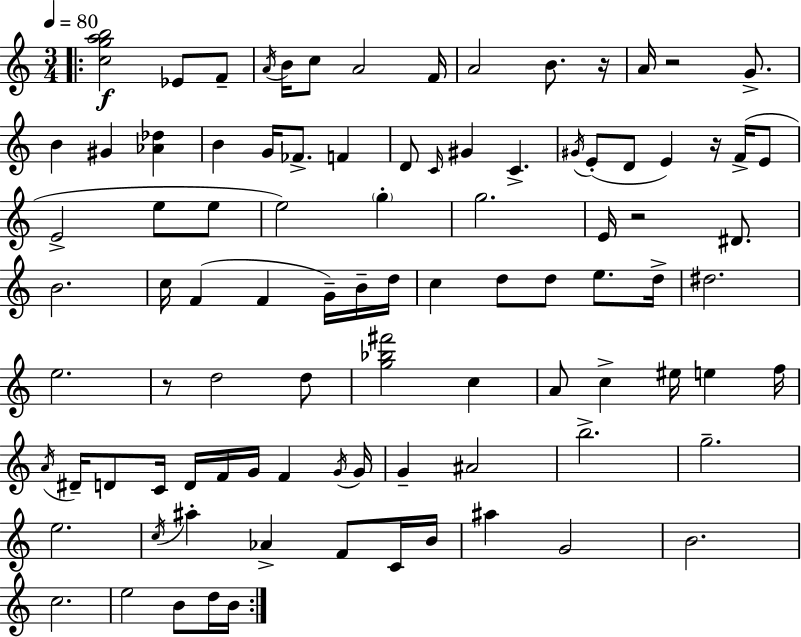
{
  \clef treble
  \numericTimeSignature
  \time 3/4
  \key a \minor
  \tempo 4 = 80
  \repeat volta 2 { \bar ".|:" <c'' g'' a'' b''>2\f ees'8 f'8-- | \acciaccatura { a'16 } b'16 c''8 a'2 f'16 | a'2 b'8. r16 | a'16 r2 g'8.-> | \break b'4 gis'4 <aes' des''>4 | b'4 g'16 fes'8.-> f'4 | d'8 \grace { c'16 } gis'4 c'4.-> | \acciaccatura { gis'16 }( e'8-. d'8 e'4) r16 f'16->( e'8 | \break e'2-> e''8 e''8 | e''2) \parenthesize g''4-. | g''2. | e'16 r2 dis'8. | \break b'2. | c''16 f'4( f'4 g'16--) b'16-- d''16 | c''4 d''8 d''8 e''8. d''16-> | dis''2. | \break e''2. | r8 d''2 d''8 | <g'' bes'' fis'''>2 c''4 | a'8 c''4-> eis''16 e''4 f''16 | \break \acciaccatura { a'16 } dis'16-- d'8 c'16 d'16 f'16 g'16 f'4 \acciaccatura { g'16 } g'16 | g'4-- ais'2 | b''2.-> | g''2.-- | \break e''2. | \acciaccatura { c''16 } ais''4-. aes'4-> f'8 c'16 b'16 | ais''4 g'2 | b'2. | \break c''2. | e''2 b'8 d''16 b'16 | }
}